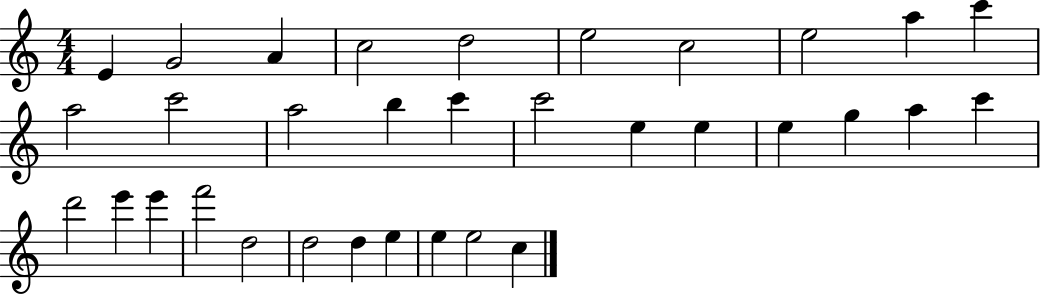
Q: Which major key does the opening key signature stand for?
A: C major